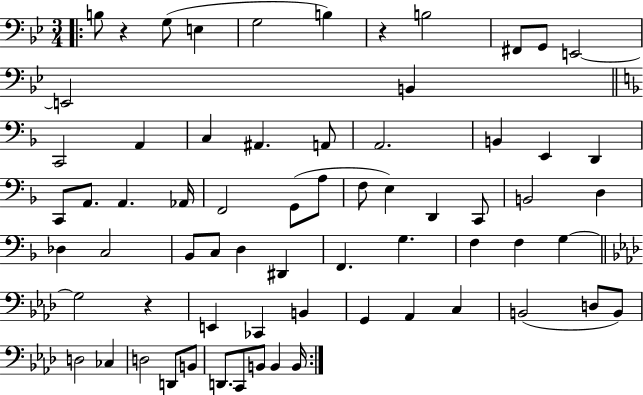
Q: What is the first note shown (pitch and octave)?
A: B3